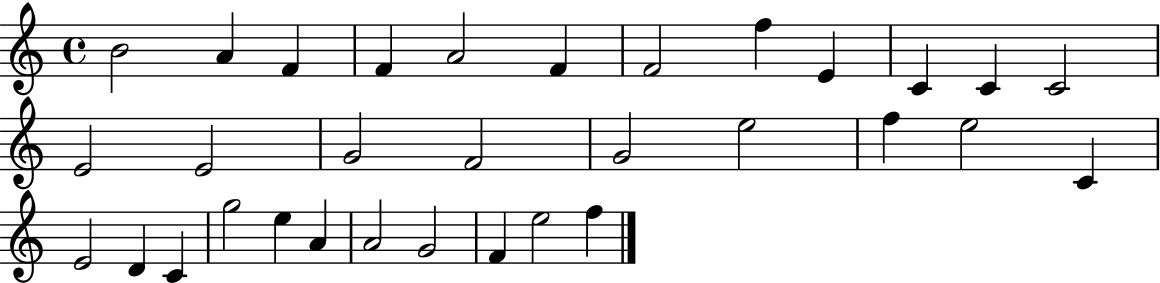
B4/h A4/q F4/q F4/q A4/h F4/q F4/h F5/q E4/q C4/q C4/q C4/h E4/h E4/h G4/h F4/h G4/h E5/h F5/q E5/h C4/q E4/h D4/q C4/q G5/h E5/q A4/q A4/h G4/h F4/q E5/h F5/q